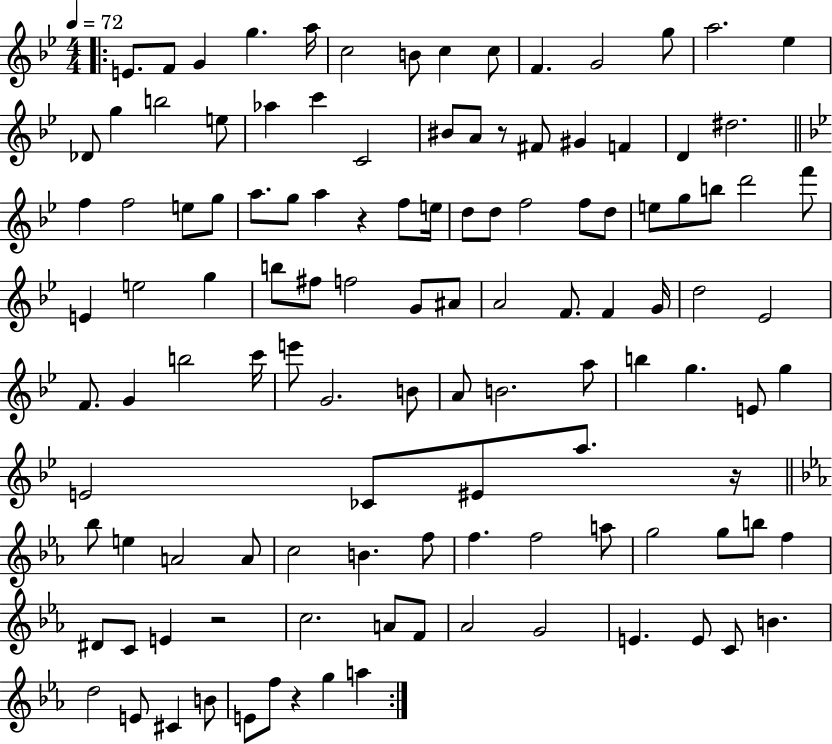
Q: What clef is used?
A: treble